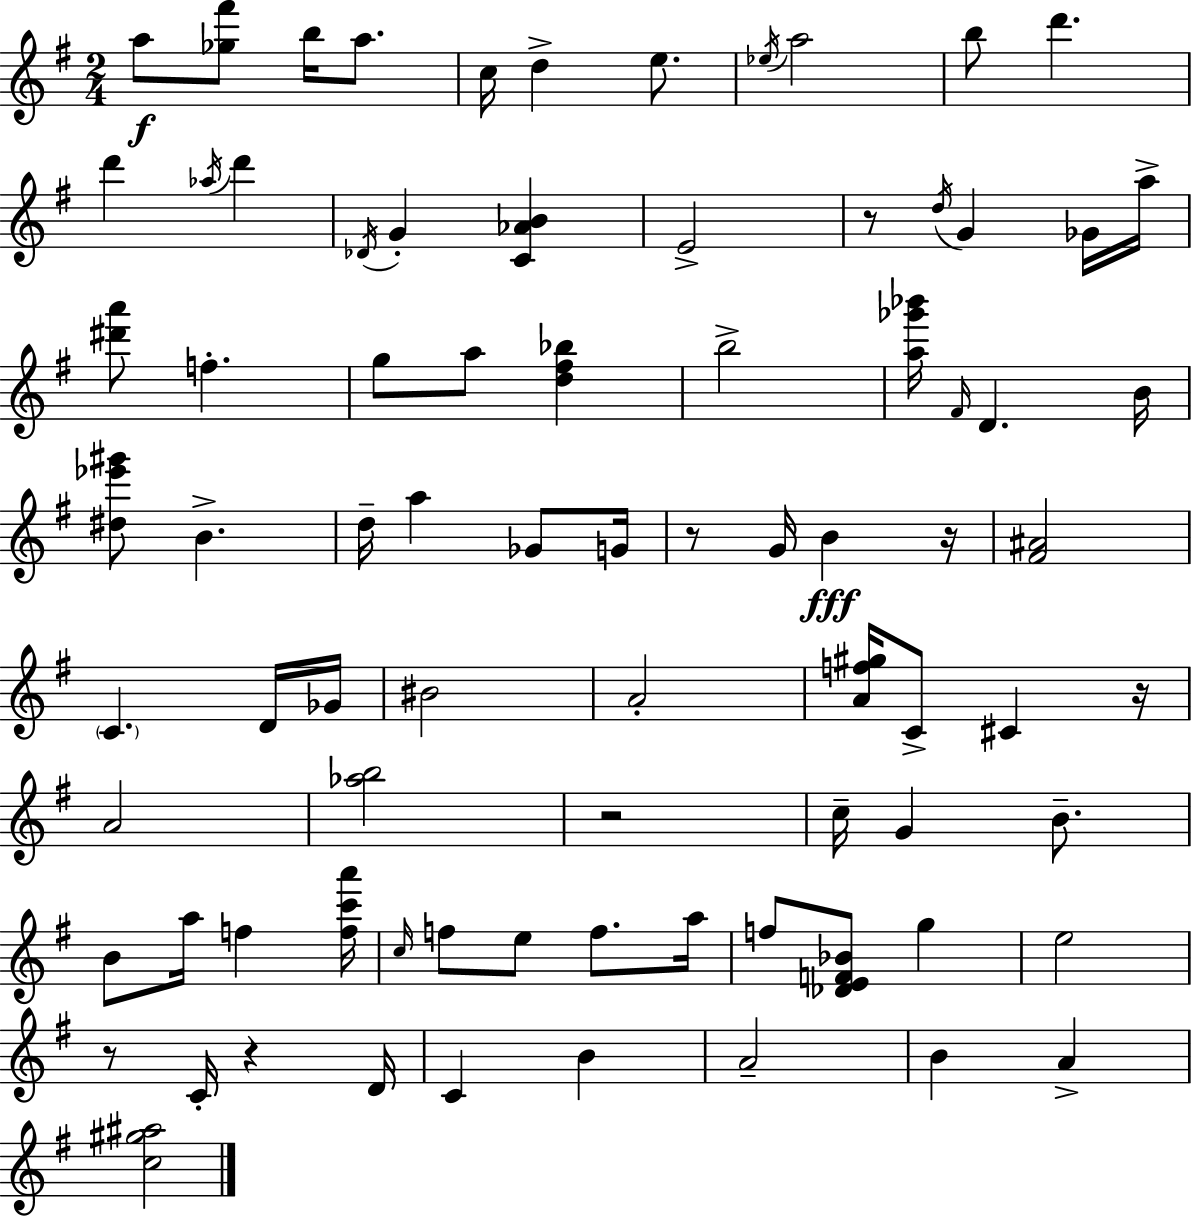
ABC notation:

X:1
T:
M:2/4
L:1/8
K:G
!f!a [_gf'] b/2 a3/2 | c/2 !accent!d2 e3/2 | {/_e/2} a4 | b d'3 |
d'2 {/_a/2} d'2 | {/_D/2} .G2 [C_AB]2 | !accent!E4 | z {/d/2} G2 _G/2 !accent!a/2 |
[^d'a'] .=f3 | g a [df_b]2 | !accent!b4 | [a_g'_b']/2 {F/2} D3 =B/2 |
[^d_e'^g'] !accent!B3 | !tenuto!d/2 a2 _G =G/2 | z G/2 !fff!B2 z/2 | [F^A]4 |
C3 D/2 _G/2 | ^B4 | .A4 | [A=f^g]/2 !accent!C ^C2 z/2 |
A4 | [_ab]4 | z4 | !tenuto!c/2 G2 !tenuto!B3/2 |
B a/2 =f2 [=fc'a']/2 | {c/2} =f e =f3/2 a/2 | =f [_DE=F_B] g2 | e4 |
z .C/2 z2 D/2 | C2 B2 | !tenuto!A4 | B2 !accent!A2 |
[c^g^a]4 |]